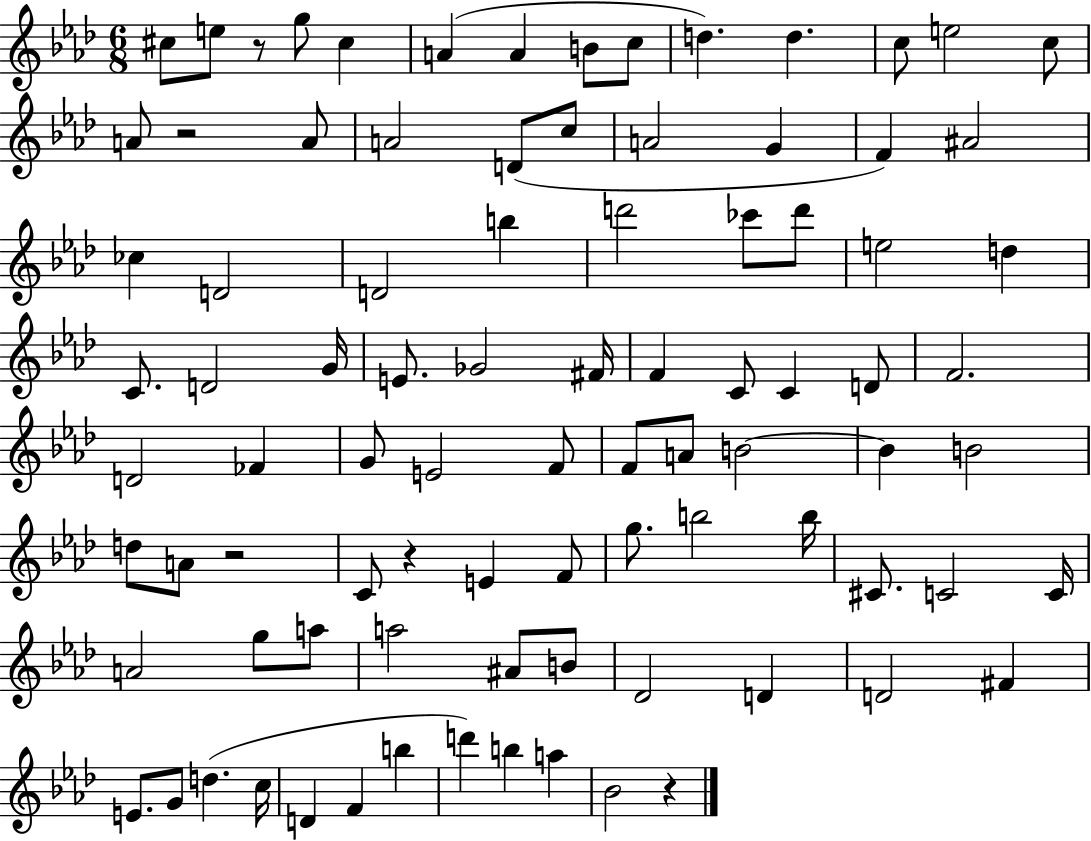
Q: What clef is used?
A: treble